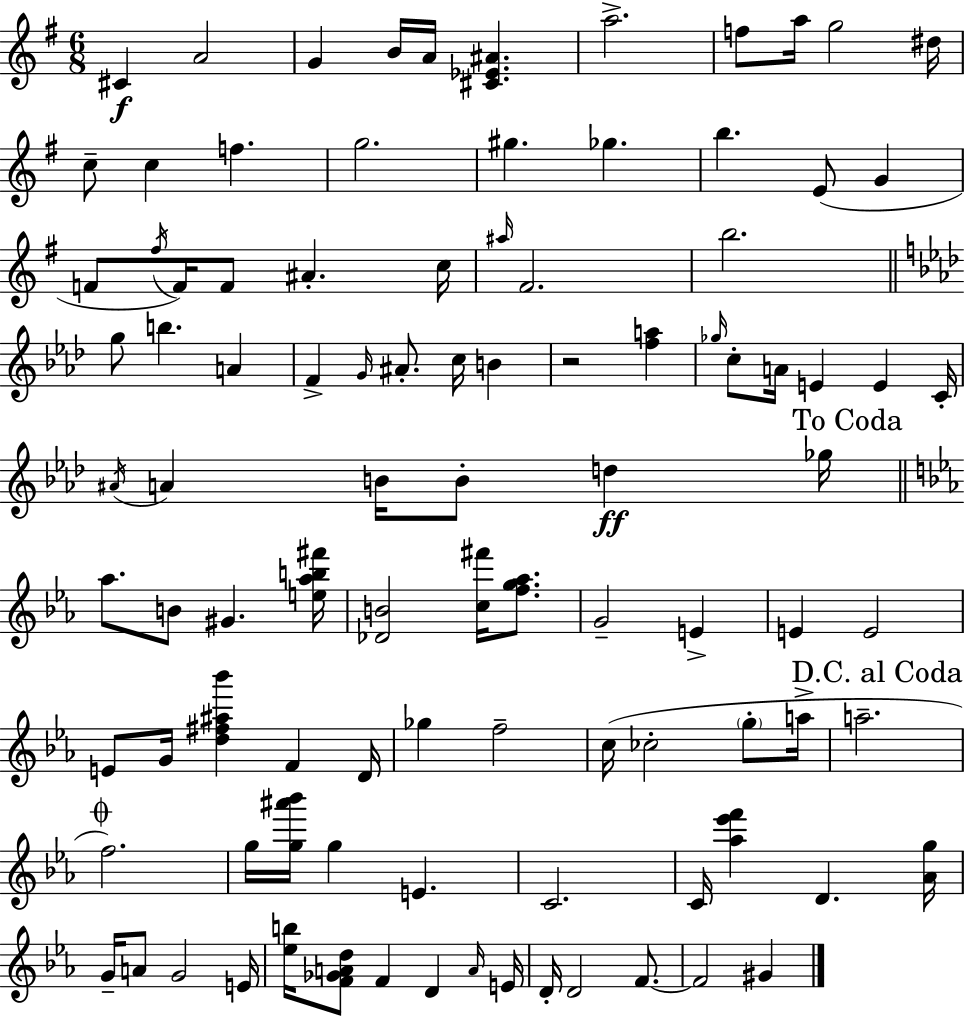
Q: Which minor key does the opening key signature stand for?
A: E minor